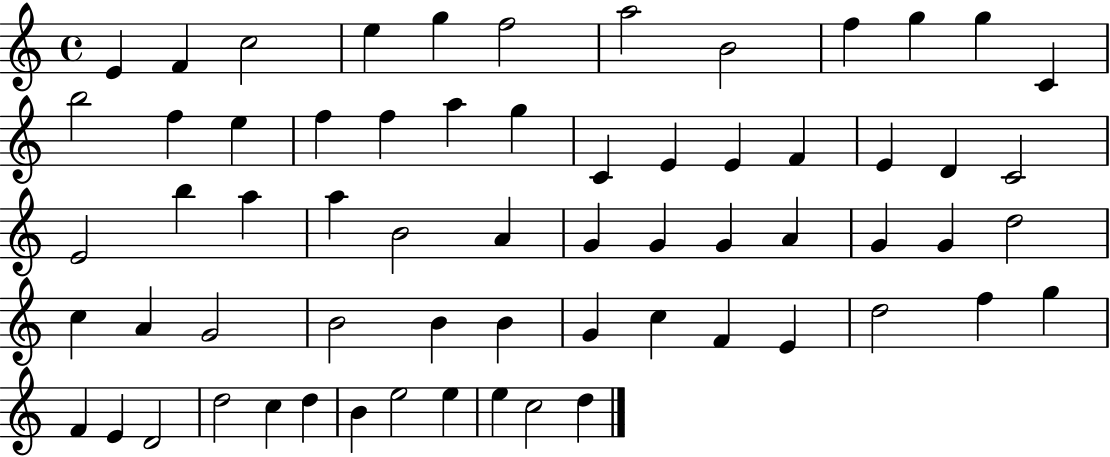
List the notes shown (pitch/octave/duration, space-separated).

E4/q F4/q C5/h E5/q G5/q F5/h A5/h B4/h F5/q G5/q G5/q C4/q B5/h F5/q E5/q F5/q F5/q A5/q G5/q C4/q E4/q E4/q F4/q E4/q D4/q C4/h E4/h B5/q A5/q A5/q B4/h A4/q G4/q G4/q G4/q A4/q G4/q G4/q D5/h C5/q A4/q G4/h B4/h B4/q B4/q G4/q C5/q F4/q E4/q D5/h F5/q G5/q F4/q E4/q D4/h D5/h C5/q D5/q B4/q E5/h E5/q E5/q C5/h D5/q